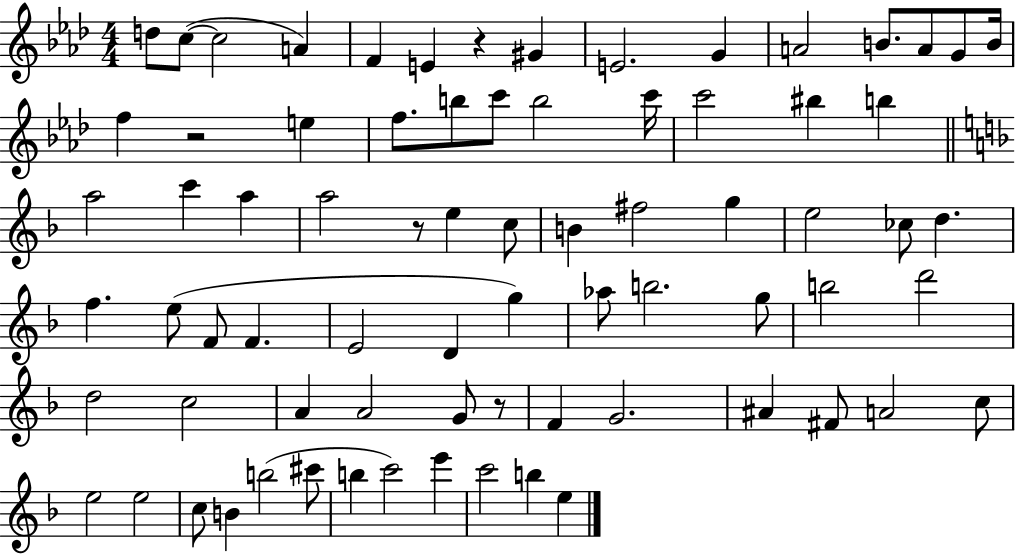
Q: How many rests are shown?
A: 4